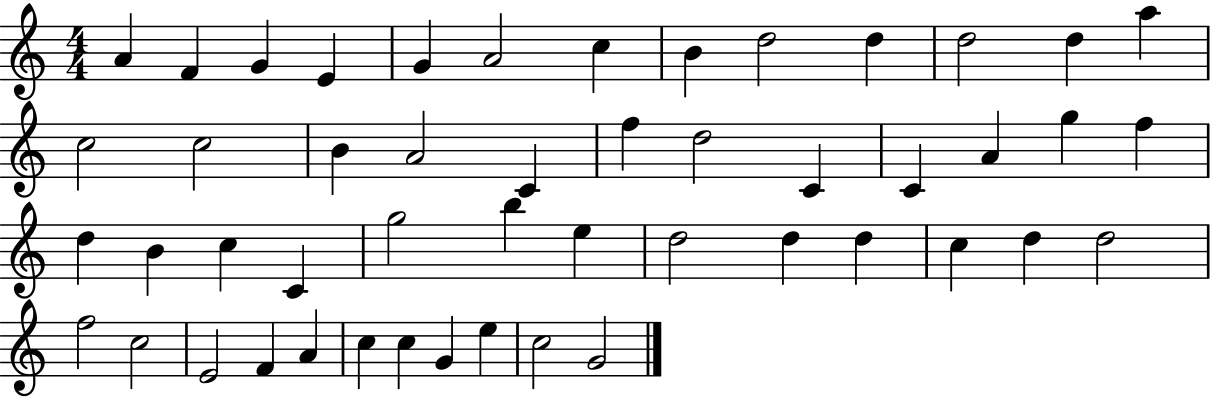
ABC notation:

X:1
T:
M:4/4
L:1/8
K:C
A2 F2 G2 E2 | G2 A4 c2 | B2 d4 d2 | d4 d2 a2 |
c4 c4 | B2 A4 C2 | f2 d4 C2 | C2 A2 g2 f2 |
d2 B2 c2 C2 | g4 b2 e2 | d4 d2 d2 | c2 d2 d4 |
f4 c4 | E4 F2 A2 | c2 c2 G2 e2 | c4 G4 |]